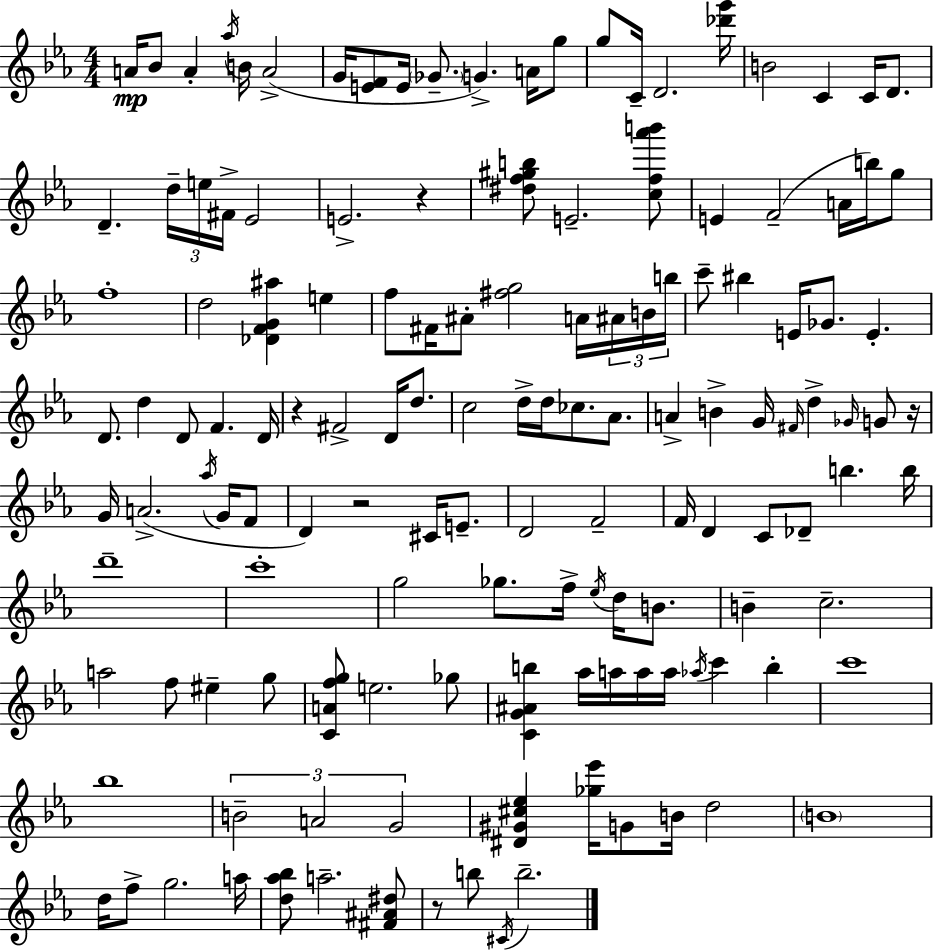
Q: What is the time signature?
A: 4/4